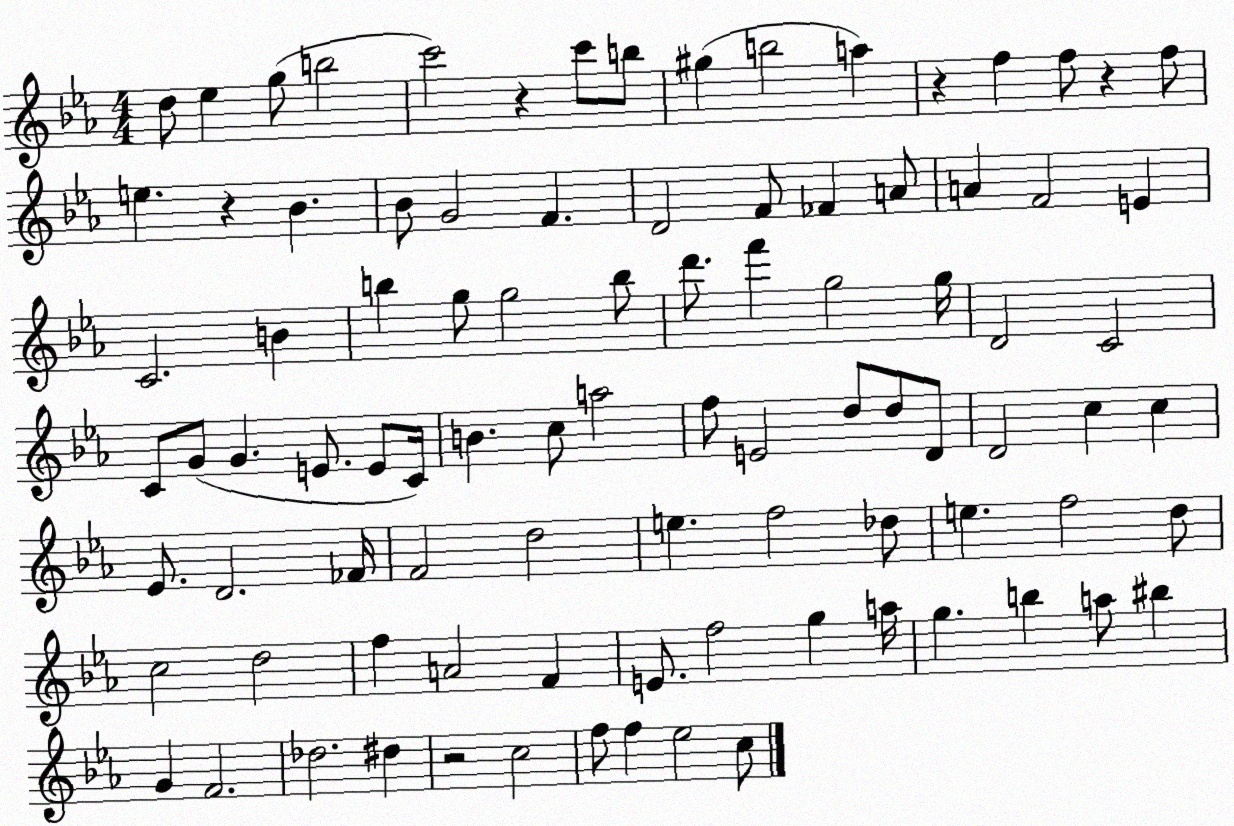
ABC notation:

X:1
T:
M:4/4
L:1/8
K:Eb
d e2 (g =b4 | c'4) z2 c' =b | (^g2 =b4 =a2) | z2 f2 f z2 f |
=e3 z2 B3 | B G4 F3 | D4 F _F2 =A | =A2 F4 =E2 |
C6 =B2 | =b2 g g4 =b | d'3/2 f'2 g4 g/2 | D4 C4 |
C (G G3 =E3/2 =E C/2) | =B3 c =a4 | f =E4 d d D | D4 c2 c2 |
E3/2 D6 _F/2 | F4 d4 | =e3 f4 _d | =e3 f4 d |
c4 d4 | f2 =A4 F2 | =E3/2 f4 g2 =a/2 | g3 =b2 =a ^b2 |
G2 F6 | _d6 ^d2 | z4 c4 | f f2 e4 c |]